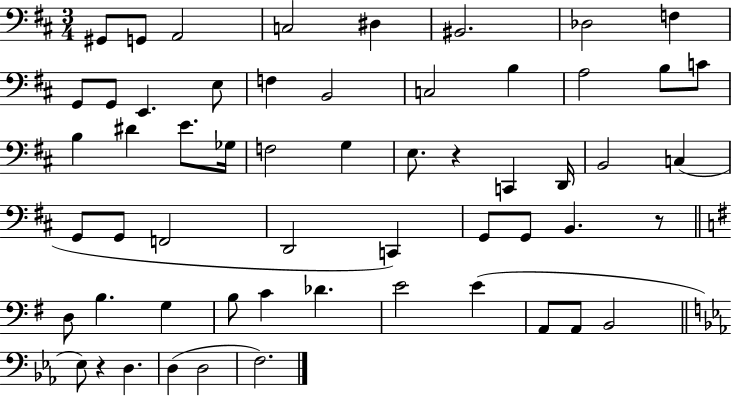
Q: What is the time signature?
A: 3/4